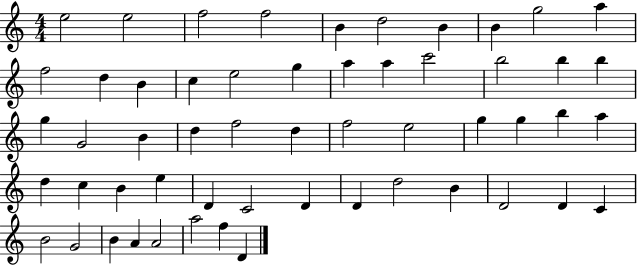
E5/h E5/h F5/h F5/h B4/q D5/h B4/q B4/q G5/h A5/q F5/h D5/q B4/q C5/q E5/h G5/q A5/q A5/q C6/h B5/h B5/q B5/q G5/q G4/h B4/q D5/q F5/h D5/q F5/h E5/h G5/q G5/q B5/q A5/q D5/q C5/q B4/q E5/q D4/q C4/h D4/q D4/q D5/h B4/q D4/h D4/q C4/q B4/h G4/h B4/q A4/q A4/h A5/h F5/q D4/q